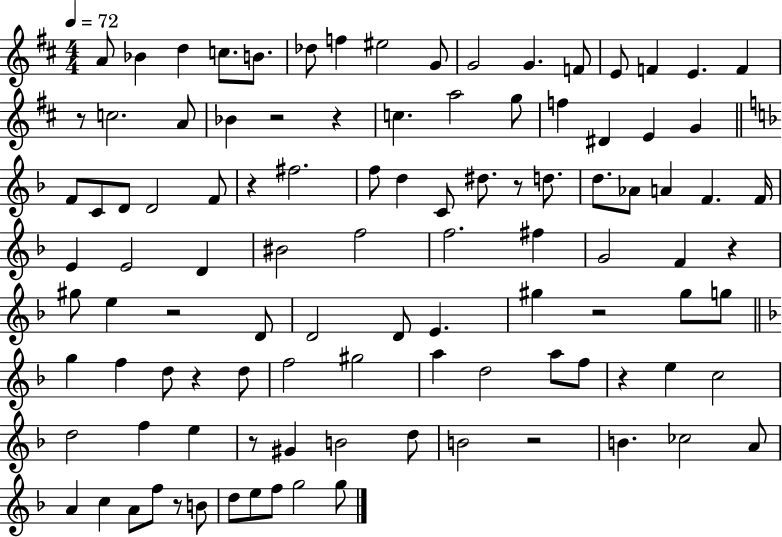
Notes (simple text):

A4/e Bb4/q D5/q C5/e. B4/e. Db5/e F5/q E#5/h G4/e G4/h G4/q. F4/e E4/e F4/q E4/q. F4/q R/e C5/h. A4/e Bb4/q R/h R/q C5/q. A5/h G5/e F5/q D#4/q E4/q G4/q F4/e C4/e D4/e D4/h F4/e R/q F#5/h. F5/e D5/q C4/e D#5/e. R/e D5/e. D5/e. Ab4/e A4/q F4/q. F4/s E4/q E4/h D4/q B#4/h F5/h F5/h. F#5/q G4/h F4/q R/q G#5/e E5/q R/h D4/e D4/h D4/e E4/q. G#5/q R/h G#5/e G5/e G5/q F5/q D5/e R/q D5/e F5/h G#5/h A5/q D5/h A5/e F5/e R/q E5/q C5/h D5/h F5/q E5/q R/e G#4/q B4/h D5/e B4/h R/h B4/q. Cb5/h A4/e A4/q C5/q A4/e F5/e R/e B4/e D5/e E5/e F5/e G5/h G5/e